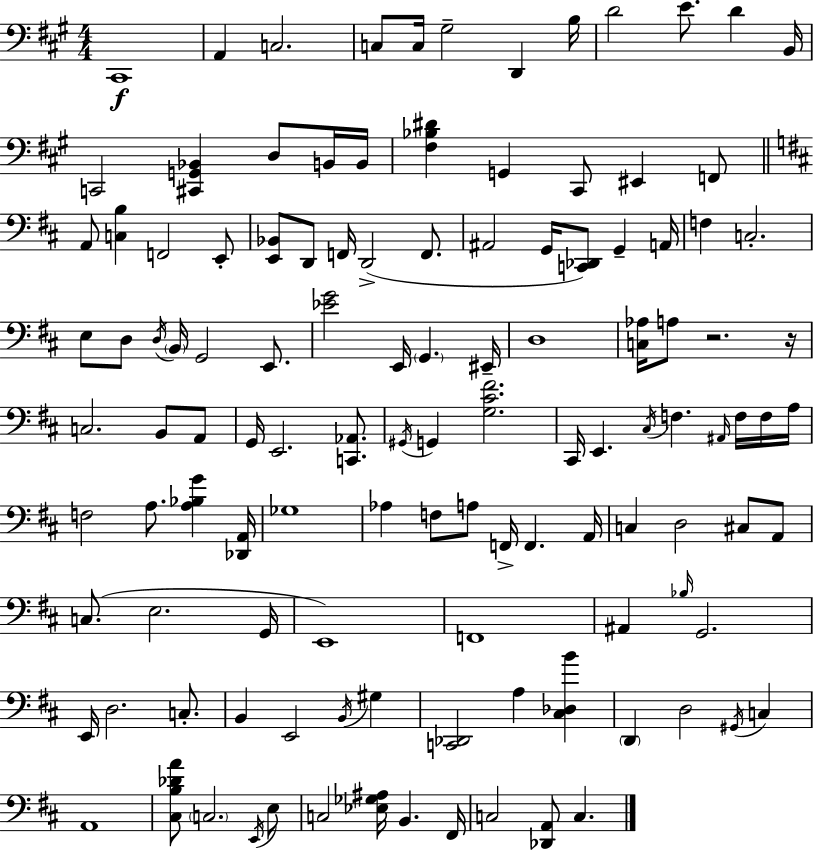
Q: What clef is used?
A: bass